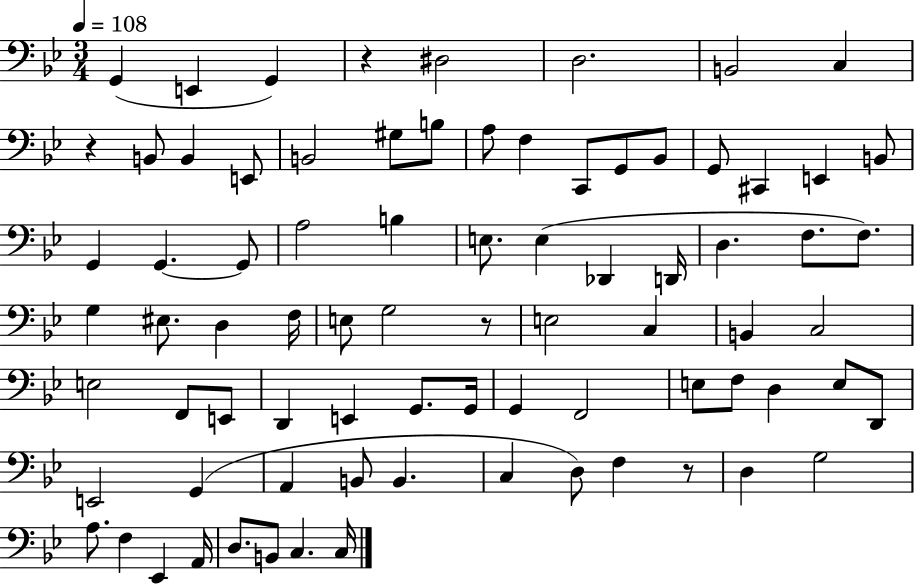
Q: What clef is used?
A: bass